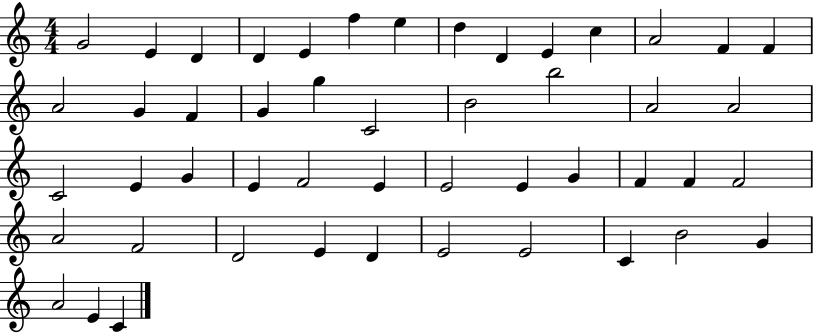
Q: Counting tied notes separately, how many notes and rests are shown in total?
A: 49